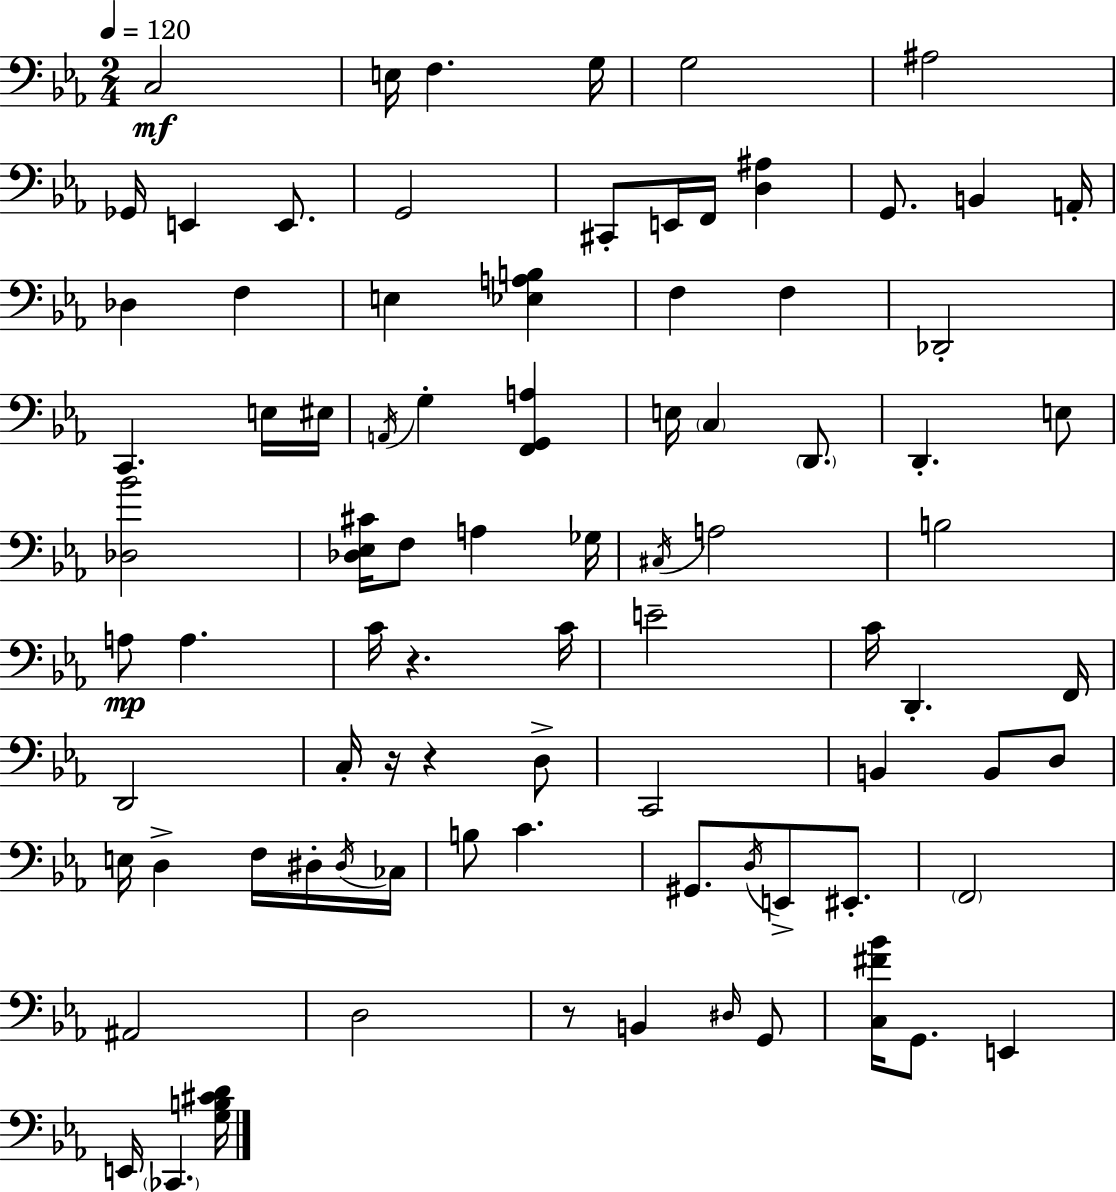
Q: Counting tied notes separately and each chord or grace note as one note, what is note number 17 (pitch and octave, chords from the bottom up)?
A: A2